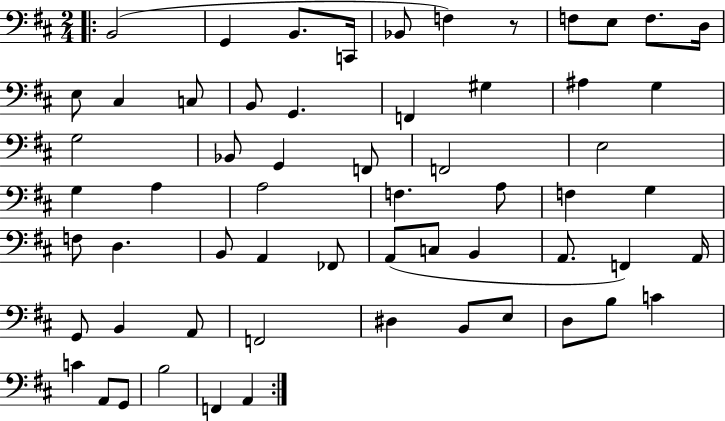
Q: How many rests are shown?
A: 1